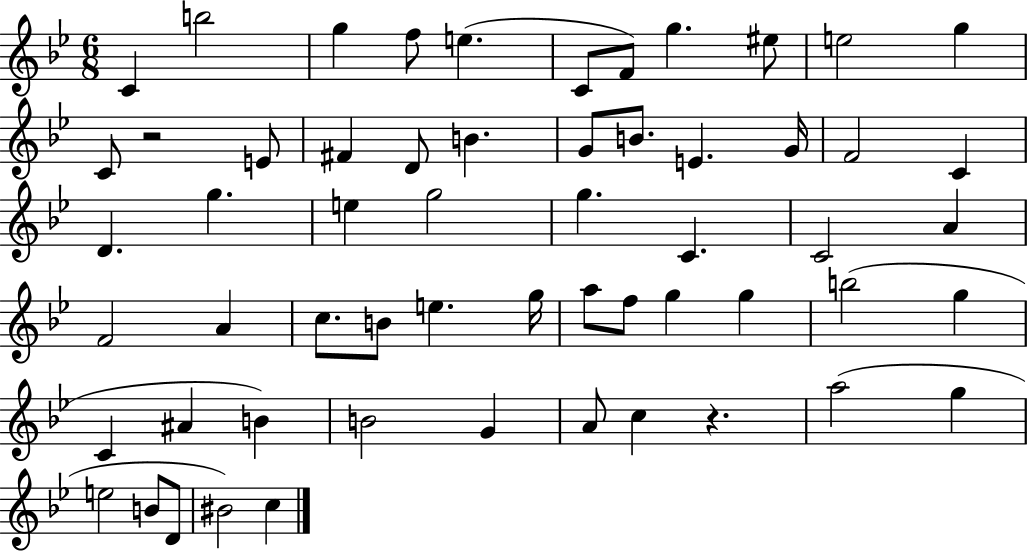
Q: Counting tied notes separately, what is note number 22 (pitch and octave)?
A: C4